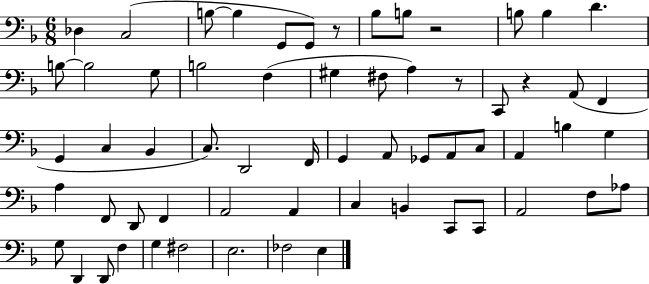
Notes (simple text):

Db3/q C3/h B3/e B3/q G2/e G2/e R/e Bb3/e B3/e R/h B3/e B3/q D4/q. B3/e B3/h G3/e B3/h F3/q G#3/q F#3/e A3/q R/e C2/e R/q A2/e F2/q G2/q C3/q Bb2/q C3/e. D2/h F2/s G2/q A2/e Gb2/e A2/e C3/e A2/q B3/q G3/q A3/q F2/e D2/e F2/q A2/h A2/q C3/q B2/q C2/e C2/e A2/h F3/e Ab3/e G3/e D2/q D2/e F3/q G3/q F#3/h E3/h. Fb3/h E3/q